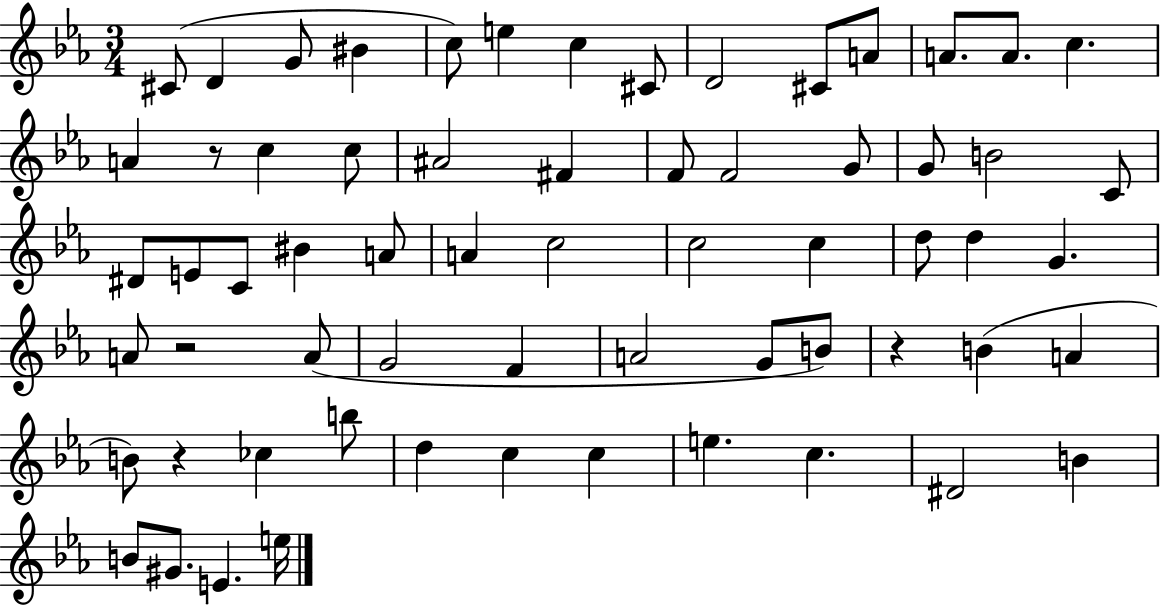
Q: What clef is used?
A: treble